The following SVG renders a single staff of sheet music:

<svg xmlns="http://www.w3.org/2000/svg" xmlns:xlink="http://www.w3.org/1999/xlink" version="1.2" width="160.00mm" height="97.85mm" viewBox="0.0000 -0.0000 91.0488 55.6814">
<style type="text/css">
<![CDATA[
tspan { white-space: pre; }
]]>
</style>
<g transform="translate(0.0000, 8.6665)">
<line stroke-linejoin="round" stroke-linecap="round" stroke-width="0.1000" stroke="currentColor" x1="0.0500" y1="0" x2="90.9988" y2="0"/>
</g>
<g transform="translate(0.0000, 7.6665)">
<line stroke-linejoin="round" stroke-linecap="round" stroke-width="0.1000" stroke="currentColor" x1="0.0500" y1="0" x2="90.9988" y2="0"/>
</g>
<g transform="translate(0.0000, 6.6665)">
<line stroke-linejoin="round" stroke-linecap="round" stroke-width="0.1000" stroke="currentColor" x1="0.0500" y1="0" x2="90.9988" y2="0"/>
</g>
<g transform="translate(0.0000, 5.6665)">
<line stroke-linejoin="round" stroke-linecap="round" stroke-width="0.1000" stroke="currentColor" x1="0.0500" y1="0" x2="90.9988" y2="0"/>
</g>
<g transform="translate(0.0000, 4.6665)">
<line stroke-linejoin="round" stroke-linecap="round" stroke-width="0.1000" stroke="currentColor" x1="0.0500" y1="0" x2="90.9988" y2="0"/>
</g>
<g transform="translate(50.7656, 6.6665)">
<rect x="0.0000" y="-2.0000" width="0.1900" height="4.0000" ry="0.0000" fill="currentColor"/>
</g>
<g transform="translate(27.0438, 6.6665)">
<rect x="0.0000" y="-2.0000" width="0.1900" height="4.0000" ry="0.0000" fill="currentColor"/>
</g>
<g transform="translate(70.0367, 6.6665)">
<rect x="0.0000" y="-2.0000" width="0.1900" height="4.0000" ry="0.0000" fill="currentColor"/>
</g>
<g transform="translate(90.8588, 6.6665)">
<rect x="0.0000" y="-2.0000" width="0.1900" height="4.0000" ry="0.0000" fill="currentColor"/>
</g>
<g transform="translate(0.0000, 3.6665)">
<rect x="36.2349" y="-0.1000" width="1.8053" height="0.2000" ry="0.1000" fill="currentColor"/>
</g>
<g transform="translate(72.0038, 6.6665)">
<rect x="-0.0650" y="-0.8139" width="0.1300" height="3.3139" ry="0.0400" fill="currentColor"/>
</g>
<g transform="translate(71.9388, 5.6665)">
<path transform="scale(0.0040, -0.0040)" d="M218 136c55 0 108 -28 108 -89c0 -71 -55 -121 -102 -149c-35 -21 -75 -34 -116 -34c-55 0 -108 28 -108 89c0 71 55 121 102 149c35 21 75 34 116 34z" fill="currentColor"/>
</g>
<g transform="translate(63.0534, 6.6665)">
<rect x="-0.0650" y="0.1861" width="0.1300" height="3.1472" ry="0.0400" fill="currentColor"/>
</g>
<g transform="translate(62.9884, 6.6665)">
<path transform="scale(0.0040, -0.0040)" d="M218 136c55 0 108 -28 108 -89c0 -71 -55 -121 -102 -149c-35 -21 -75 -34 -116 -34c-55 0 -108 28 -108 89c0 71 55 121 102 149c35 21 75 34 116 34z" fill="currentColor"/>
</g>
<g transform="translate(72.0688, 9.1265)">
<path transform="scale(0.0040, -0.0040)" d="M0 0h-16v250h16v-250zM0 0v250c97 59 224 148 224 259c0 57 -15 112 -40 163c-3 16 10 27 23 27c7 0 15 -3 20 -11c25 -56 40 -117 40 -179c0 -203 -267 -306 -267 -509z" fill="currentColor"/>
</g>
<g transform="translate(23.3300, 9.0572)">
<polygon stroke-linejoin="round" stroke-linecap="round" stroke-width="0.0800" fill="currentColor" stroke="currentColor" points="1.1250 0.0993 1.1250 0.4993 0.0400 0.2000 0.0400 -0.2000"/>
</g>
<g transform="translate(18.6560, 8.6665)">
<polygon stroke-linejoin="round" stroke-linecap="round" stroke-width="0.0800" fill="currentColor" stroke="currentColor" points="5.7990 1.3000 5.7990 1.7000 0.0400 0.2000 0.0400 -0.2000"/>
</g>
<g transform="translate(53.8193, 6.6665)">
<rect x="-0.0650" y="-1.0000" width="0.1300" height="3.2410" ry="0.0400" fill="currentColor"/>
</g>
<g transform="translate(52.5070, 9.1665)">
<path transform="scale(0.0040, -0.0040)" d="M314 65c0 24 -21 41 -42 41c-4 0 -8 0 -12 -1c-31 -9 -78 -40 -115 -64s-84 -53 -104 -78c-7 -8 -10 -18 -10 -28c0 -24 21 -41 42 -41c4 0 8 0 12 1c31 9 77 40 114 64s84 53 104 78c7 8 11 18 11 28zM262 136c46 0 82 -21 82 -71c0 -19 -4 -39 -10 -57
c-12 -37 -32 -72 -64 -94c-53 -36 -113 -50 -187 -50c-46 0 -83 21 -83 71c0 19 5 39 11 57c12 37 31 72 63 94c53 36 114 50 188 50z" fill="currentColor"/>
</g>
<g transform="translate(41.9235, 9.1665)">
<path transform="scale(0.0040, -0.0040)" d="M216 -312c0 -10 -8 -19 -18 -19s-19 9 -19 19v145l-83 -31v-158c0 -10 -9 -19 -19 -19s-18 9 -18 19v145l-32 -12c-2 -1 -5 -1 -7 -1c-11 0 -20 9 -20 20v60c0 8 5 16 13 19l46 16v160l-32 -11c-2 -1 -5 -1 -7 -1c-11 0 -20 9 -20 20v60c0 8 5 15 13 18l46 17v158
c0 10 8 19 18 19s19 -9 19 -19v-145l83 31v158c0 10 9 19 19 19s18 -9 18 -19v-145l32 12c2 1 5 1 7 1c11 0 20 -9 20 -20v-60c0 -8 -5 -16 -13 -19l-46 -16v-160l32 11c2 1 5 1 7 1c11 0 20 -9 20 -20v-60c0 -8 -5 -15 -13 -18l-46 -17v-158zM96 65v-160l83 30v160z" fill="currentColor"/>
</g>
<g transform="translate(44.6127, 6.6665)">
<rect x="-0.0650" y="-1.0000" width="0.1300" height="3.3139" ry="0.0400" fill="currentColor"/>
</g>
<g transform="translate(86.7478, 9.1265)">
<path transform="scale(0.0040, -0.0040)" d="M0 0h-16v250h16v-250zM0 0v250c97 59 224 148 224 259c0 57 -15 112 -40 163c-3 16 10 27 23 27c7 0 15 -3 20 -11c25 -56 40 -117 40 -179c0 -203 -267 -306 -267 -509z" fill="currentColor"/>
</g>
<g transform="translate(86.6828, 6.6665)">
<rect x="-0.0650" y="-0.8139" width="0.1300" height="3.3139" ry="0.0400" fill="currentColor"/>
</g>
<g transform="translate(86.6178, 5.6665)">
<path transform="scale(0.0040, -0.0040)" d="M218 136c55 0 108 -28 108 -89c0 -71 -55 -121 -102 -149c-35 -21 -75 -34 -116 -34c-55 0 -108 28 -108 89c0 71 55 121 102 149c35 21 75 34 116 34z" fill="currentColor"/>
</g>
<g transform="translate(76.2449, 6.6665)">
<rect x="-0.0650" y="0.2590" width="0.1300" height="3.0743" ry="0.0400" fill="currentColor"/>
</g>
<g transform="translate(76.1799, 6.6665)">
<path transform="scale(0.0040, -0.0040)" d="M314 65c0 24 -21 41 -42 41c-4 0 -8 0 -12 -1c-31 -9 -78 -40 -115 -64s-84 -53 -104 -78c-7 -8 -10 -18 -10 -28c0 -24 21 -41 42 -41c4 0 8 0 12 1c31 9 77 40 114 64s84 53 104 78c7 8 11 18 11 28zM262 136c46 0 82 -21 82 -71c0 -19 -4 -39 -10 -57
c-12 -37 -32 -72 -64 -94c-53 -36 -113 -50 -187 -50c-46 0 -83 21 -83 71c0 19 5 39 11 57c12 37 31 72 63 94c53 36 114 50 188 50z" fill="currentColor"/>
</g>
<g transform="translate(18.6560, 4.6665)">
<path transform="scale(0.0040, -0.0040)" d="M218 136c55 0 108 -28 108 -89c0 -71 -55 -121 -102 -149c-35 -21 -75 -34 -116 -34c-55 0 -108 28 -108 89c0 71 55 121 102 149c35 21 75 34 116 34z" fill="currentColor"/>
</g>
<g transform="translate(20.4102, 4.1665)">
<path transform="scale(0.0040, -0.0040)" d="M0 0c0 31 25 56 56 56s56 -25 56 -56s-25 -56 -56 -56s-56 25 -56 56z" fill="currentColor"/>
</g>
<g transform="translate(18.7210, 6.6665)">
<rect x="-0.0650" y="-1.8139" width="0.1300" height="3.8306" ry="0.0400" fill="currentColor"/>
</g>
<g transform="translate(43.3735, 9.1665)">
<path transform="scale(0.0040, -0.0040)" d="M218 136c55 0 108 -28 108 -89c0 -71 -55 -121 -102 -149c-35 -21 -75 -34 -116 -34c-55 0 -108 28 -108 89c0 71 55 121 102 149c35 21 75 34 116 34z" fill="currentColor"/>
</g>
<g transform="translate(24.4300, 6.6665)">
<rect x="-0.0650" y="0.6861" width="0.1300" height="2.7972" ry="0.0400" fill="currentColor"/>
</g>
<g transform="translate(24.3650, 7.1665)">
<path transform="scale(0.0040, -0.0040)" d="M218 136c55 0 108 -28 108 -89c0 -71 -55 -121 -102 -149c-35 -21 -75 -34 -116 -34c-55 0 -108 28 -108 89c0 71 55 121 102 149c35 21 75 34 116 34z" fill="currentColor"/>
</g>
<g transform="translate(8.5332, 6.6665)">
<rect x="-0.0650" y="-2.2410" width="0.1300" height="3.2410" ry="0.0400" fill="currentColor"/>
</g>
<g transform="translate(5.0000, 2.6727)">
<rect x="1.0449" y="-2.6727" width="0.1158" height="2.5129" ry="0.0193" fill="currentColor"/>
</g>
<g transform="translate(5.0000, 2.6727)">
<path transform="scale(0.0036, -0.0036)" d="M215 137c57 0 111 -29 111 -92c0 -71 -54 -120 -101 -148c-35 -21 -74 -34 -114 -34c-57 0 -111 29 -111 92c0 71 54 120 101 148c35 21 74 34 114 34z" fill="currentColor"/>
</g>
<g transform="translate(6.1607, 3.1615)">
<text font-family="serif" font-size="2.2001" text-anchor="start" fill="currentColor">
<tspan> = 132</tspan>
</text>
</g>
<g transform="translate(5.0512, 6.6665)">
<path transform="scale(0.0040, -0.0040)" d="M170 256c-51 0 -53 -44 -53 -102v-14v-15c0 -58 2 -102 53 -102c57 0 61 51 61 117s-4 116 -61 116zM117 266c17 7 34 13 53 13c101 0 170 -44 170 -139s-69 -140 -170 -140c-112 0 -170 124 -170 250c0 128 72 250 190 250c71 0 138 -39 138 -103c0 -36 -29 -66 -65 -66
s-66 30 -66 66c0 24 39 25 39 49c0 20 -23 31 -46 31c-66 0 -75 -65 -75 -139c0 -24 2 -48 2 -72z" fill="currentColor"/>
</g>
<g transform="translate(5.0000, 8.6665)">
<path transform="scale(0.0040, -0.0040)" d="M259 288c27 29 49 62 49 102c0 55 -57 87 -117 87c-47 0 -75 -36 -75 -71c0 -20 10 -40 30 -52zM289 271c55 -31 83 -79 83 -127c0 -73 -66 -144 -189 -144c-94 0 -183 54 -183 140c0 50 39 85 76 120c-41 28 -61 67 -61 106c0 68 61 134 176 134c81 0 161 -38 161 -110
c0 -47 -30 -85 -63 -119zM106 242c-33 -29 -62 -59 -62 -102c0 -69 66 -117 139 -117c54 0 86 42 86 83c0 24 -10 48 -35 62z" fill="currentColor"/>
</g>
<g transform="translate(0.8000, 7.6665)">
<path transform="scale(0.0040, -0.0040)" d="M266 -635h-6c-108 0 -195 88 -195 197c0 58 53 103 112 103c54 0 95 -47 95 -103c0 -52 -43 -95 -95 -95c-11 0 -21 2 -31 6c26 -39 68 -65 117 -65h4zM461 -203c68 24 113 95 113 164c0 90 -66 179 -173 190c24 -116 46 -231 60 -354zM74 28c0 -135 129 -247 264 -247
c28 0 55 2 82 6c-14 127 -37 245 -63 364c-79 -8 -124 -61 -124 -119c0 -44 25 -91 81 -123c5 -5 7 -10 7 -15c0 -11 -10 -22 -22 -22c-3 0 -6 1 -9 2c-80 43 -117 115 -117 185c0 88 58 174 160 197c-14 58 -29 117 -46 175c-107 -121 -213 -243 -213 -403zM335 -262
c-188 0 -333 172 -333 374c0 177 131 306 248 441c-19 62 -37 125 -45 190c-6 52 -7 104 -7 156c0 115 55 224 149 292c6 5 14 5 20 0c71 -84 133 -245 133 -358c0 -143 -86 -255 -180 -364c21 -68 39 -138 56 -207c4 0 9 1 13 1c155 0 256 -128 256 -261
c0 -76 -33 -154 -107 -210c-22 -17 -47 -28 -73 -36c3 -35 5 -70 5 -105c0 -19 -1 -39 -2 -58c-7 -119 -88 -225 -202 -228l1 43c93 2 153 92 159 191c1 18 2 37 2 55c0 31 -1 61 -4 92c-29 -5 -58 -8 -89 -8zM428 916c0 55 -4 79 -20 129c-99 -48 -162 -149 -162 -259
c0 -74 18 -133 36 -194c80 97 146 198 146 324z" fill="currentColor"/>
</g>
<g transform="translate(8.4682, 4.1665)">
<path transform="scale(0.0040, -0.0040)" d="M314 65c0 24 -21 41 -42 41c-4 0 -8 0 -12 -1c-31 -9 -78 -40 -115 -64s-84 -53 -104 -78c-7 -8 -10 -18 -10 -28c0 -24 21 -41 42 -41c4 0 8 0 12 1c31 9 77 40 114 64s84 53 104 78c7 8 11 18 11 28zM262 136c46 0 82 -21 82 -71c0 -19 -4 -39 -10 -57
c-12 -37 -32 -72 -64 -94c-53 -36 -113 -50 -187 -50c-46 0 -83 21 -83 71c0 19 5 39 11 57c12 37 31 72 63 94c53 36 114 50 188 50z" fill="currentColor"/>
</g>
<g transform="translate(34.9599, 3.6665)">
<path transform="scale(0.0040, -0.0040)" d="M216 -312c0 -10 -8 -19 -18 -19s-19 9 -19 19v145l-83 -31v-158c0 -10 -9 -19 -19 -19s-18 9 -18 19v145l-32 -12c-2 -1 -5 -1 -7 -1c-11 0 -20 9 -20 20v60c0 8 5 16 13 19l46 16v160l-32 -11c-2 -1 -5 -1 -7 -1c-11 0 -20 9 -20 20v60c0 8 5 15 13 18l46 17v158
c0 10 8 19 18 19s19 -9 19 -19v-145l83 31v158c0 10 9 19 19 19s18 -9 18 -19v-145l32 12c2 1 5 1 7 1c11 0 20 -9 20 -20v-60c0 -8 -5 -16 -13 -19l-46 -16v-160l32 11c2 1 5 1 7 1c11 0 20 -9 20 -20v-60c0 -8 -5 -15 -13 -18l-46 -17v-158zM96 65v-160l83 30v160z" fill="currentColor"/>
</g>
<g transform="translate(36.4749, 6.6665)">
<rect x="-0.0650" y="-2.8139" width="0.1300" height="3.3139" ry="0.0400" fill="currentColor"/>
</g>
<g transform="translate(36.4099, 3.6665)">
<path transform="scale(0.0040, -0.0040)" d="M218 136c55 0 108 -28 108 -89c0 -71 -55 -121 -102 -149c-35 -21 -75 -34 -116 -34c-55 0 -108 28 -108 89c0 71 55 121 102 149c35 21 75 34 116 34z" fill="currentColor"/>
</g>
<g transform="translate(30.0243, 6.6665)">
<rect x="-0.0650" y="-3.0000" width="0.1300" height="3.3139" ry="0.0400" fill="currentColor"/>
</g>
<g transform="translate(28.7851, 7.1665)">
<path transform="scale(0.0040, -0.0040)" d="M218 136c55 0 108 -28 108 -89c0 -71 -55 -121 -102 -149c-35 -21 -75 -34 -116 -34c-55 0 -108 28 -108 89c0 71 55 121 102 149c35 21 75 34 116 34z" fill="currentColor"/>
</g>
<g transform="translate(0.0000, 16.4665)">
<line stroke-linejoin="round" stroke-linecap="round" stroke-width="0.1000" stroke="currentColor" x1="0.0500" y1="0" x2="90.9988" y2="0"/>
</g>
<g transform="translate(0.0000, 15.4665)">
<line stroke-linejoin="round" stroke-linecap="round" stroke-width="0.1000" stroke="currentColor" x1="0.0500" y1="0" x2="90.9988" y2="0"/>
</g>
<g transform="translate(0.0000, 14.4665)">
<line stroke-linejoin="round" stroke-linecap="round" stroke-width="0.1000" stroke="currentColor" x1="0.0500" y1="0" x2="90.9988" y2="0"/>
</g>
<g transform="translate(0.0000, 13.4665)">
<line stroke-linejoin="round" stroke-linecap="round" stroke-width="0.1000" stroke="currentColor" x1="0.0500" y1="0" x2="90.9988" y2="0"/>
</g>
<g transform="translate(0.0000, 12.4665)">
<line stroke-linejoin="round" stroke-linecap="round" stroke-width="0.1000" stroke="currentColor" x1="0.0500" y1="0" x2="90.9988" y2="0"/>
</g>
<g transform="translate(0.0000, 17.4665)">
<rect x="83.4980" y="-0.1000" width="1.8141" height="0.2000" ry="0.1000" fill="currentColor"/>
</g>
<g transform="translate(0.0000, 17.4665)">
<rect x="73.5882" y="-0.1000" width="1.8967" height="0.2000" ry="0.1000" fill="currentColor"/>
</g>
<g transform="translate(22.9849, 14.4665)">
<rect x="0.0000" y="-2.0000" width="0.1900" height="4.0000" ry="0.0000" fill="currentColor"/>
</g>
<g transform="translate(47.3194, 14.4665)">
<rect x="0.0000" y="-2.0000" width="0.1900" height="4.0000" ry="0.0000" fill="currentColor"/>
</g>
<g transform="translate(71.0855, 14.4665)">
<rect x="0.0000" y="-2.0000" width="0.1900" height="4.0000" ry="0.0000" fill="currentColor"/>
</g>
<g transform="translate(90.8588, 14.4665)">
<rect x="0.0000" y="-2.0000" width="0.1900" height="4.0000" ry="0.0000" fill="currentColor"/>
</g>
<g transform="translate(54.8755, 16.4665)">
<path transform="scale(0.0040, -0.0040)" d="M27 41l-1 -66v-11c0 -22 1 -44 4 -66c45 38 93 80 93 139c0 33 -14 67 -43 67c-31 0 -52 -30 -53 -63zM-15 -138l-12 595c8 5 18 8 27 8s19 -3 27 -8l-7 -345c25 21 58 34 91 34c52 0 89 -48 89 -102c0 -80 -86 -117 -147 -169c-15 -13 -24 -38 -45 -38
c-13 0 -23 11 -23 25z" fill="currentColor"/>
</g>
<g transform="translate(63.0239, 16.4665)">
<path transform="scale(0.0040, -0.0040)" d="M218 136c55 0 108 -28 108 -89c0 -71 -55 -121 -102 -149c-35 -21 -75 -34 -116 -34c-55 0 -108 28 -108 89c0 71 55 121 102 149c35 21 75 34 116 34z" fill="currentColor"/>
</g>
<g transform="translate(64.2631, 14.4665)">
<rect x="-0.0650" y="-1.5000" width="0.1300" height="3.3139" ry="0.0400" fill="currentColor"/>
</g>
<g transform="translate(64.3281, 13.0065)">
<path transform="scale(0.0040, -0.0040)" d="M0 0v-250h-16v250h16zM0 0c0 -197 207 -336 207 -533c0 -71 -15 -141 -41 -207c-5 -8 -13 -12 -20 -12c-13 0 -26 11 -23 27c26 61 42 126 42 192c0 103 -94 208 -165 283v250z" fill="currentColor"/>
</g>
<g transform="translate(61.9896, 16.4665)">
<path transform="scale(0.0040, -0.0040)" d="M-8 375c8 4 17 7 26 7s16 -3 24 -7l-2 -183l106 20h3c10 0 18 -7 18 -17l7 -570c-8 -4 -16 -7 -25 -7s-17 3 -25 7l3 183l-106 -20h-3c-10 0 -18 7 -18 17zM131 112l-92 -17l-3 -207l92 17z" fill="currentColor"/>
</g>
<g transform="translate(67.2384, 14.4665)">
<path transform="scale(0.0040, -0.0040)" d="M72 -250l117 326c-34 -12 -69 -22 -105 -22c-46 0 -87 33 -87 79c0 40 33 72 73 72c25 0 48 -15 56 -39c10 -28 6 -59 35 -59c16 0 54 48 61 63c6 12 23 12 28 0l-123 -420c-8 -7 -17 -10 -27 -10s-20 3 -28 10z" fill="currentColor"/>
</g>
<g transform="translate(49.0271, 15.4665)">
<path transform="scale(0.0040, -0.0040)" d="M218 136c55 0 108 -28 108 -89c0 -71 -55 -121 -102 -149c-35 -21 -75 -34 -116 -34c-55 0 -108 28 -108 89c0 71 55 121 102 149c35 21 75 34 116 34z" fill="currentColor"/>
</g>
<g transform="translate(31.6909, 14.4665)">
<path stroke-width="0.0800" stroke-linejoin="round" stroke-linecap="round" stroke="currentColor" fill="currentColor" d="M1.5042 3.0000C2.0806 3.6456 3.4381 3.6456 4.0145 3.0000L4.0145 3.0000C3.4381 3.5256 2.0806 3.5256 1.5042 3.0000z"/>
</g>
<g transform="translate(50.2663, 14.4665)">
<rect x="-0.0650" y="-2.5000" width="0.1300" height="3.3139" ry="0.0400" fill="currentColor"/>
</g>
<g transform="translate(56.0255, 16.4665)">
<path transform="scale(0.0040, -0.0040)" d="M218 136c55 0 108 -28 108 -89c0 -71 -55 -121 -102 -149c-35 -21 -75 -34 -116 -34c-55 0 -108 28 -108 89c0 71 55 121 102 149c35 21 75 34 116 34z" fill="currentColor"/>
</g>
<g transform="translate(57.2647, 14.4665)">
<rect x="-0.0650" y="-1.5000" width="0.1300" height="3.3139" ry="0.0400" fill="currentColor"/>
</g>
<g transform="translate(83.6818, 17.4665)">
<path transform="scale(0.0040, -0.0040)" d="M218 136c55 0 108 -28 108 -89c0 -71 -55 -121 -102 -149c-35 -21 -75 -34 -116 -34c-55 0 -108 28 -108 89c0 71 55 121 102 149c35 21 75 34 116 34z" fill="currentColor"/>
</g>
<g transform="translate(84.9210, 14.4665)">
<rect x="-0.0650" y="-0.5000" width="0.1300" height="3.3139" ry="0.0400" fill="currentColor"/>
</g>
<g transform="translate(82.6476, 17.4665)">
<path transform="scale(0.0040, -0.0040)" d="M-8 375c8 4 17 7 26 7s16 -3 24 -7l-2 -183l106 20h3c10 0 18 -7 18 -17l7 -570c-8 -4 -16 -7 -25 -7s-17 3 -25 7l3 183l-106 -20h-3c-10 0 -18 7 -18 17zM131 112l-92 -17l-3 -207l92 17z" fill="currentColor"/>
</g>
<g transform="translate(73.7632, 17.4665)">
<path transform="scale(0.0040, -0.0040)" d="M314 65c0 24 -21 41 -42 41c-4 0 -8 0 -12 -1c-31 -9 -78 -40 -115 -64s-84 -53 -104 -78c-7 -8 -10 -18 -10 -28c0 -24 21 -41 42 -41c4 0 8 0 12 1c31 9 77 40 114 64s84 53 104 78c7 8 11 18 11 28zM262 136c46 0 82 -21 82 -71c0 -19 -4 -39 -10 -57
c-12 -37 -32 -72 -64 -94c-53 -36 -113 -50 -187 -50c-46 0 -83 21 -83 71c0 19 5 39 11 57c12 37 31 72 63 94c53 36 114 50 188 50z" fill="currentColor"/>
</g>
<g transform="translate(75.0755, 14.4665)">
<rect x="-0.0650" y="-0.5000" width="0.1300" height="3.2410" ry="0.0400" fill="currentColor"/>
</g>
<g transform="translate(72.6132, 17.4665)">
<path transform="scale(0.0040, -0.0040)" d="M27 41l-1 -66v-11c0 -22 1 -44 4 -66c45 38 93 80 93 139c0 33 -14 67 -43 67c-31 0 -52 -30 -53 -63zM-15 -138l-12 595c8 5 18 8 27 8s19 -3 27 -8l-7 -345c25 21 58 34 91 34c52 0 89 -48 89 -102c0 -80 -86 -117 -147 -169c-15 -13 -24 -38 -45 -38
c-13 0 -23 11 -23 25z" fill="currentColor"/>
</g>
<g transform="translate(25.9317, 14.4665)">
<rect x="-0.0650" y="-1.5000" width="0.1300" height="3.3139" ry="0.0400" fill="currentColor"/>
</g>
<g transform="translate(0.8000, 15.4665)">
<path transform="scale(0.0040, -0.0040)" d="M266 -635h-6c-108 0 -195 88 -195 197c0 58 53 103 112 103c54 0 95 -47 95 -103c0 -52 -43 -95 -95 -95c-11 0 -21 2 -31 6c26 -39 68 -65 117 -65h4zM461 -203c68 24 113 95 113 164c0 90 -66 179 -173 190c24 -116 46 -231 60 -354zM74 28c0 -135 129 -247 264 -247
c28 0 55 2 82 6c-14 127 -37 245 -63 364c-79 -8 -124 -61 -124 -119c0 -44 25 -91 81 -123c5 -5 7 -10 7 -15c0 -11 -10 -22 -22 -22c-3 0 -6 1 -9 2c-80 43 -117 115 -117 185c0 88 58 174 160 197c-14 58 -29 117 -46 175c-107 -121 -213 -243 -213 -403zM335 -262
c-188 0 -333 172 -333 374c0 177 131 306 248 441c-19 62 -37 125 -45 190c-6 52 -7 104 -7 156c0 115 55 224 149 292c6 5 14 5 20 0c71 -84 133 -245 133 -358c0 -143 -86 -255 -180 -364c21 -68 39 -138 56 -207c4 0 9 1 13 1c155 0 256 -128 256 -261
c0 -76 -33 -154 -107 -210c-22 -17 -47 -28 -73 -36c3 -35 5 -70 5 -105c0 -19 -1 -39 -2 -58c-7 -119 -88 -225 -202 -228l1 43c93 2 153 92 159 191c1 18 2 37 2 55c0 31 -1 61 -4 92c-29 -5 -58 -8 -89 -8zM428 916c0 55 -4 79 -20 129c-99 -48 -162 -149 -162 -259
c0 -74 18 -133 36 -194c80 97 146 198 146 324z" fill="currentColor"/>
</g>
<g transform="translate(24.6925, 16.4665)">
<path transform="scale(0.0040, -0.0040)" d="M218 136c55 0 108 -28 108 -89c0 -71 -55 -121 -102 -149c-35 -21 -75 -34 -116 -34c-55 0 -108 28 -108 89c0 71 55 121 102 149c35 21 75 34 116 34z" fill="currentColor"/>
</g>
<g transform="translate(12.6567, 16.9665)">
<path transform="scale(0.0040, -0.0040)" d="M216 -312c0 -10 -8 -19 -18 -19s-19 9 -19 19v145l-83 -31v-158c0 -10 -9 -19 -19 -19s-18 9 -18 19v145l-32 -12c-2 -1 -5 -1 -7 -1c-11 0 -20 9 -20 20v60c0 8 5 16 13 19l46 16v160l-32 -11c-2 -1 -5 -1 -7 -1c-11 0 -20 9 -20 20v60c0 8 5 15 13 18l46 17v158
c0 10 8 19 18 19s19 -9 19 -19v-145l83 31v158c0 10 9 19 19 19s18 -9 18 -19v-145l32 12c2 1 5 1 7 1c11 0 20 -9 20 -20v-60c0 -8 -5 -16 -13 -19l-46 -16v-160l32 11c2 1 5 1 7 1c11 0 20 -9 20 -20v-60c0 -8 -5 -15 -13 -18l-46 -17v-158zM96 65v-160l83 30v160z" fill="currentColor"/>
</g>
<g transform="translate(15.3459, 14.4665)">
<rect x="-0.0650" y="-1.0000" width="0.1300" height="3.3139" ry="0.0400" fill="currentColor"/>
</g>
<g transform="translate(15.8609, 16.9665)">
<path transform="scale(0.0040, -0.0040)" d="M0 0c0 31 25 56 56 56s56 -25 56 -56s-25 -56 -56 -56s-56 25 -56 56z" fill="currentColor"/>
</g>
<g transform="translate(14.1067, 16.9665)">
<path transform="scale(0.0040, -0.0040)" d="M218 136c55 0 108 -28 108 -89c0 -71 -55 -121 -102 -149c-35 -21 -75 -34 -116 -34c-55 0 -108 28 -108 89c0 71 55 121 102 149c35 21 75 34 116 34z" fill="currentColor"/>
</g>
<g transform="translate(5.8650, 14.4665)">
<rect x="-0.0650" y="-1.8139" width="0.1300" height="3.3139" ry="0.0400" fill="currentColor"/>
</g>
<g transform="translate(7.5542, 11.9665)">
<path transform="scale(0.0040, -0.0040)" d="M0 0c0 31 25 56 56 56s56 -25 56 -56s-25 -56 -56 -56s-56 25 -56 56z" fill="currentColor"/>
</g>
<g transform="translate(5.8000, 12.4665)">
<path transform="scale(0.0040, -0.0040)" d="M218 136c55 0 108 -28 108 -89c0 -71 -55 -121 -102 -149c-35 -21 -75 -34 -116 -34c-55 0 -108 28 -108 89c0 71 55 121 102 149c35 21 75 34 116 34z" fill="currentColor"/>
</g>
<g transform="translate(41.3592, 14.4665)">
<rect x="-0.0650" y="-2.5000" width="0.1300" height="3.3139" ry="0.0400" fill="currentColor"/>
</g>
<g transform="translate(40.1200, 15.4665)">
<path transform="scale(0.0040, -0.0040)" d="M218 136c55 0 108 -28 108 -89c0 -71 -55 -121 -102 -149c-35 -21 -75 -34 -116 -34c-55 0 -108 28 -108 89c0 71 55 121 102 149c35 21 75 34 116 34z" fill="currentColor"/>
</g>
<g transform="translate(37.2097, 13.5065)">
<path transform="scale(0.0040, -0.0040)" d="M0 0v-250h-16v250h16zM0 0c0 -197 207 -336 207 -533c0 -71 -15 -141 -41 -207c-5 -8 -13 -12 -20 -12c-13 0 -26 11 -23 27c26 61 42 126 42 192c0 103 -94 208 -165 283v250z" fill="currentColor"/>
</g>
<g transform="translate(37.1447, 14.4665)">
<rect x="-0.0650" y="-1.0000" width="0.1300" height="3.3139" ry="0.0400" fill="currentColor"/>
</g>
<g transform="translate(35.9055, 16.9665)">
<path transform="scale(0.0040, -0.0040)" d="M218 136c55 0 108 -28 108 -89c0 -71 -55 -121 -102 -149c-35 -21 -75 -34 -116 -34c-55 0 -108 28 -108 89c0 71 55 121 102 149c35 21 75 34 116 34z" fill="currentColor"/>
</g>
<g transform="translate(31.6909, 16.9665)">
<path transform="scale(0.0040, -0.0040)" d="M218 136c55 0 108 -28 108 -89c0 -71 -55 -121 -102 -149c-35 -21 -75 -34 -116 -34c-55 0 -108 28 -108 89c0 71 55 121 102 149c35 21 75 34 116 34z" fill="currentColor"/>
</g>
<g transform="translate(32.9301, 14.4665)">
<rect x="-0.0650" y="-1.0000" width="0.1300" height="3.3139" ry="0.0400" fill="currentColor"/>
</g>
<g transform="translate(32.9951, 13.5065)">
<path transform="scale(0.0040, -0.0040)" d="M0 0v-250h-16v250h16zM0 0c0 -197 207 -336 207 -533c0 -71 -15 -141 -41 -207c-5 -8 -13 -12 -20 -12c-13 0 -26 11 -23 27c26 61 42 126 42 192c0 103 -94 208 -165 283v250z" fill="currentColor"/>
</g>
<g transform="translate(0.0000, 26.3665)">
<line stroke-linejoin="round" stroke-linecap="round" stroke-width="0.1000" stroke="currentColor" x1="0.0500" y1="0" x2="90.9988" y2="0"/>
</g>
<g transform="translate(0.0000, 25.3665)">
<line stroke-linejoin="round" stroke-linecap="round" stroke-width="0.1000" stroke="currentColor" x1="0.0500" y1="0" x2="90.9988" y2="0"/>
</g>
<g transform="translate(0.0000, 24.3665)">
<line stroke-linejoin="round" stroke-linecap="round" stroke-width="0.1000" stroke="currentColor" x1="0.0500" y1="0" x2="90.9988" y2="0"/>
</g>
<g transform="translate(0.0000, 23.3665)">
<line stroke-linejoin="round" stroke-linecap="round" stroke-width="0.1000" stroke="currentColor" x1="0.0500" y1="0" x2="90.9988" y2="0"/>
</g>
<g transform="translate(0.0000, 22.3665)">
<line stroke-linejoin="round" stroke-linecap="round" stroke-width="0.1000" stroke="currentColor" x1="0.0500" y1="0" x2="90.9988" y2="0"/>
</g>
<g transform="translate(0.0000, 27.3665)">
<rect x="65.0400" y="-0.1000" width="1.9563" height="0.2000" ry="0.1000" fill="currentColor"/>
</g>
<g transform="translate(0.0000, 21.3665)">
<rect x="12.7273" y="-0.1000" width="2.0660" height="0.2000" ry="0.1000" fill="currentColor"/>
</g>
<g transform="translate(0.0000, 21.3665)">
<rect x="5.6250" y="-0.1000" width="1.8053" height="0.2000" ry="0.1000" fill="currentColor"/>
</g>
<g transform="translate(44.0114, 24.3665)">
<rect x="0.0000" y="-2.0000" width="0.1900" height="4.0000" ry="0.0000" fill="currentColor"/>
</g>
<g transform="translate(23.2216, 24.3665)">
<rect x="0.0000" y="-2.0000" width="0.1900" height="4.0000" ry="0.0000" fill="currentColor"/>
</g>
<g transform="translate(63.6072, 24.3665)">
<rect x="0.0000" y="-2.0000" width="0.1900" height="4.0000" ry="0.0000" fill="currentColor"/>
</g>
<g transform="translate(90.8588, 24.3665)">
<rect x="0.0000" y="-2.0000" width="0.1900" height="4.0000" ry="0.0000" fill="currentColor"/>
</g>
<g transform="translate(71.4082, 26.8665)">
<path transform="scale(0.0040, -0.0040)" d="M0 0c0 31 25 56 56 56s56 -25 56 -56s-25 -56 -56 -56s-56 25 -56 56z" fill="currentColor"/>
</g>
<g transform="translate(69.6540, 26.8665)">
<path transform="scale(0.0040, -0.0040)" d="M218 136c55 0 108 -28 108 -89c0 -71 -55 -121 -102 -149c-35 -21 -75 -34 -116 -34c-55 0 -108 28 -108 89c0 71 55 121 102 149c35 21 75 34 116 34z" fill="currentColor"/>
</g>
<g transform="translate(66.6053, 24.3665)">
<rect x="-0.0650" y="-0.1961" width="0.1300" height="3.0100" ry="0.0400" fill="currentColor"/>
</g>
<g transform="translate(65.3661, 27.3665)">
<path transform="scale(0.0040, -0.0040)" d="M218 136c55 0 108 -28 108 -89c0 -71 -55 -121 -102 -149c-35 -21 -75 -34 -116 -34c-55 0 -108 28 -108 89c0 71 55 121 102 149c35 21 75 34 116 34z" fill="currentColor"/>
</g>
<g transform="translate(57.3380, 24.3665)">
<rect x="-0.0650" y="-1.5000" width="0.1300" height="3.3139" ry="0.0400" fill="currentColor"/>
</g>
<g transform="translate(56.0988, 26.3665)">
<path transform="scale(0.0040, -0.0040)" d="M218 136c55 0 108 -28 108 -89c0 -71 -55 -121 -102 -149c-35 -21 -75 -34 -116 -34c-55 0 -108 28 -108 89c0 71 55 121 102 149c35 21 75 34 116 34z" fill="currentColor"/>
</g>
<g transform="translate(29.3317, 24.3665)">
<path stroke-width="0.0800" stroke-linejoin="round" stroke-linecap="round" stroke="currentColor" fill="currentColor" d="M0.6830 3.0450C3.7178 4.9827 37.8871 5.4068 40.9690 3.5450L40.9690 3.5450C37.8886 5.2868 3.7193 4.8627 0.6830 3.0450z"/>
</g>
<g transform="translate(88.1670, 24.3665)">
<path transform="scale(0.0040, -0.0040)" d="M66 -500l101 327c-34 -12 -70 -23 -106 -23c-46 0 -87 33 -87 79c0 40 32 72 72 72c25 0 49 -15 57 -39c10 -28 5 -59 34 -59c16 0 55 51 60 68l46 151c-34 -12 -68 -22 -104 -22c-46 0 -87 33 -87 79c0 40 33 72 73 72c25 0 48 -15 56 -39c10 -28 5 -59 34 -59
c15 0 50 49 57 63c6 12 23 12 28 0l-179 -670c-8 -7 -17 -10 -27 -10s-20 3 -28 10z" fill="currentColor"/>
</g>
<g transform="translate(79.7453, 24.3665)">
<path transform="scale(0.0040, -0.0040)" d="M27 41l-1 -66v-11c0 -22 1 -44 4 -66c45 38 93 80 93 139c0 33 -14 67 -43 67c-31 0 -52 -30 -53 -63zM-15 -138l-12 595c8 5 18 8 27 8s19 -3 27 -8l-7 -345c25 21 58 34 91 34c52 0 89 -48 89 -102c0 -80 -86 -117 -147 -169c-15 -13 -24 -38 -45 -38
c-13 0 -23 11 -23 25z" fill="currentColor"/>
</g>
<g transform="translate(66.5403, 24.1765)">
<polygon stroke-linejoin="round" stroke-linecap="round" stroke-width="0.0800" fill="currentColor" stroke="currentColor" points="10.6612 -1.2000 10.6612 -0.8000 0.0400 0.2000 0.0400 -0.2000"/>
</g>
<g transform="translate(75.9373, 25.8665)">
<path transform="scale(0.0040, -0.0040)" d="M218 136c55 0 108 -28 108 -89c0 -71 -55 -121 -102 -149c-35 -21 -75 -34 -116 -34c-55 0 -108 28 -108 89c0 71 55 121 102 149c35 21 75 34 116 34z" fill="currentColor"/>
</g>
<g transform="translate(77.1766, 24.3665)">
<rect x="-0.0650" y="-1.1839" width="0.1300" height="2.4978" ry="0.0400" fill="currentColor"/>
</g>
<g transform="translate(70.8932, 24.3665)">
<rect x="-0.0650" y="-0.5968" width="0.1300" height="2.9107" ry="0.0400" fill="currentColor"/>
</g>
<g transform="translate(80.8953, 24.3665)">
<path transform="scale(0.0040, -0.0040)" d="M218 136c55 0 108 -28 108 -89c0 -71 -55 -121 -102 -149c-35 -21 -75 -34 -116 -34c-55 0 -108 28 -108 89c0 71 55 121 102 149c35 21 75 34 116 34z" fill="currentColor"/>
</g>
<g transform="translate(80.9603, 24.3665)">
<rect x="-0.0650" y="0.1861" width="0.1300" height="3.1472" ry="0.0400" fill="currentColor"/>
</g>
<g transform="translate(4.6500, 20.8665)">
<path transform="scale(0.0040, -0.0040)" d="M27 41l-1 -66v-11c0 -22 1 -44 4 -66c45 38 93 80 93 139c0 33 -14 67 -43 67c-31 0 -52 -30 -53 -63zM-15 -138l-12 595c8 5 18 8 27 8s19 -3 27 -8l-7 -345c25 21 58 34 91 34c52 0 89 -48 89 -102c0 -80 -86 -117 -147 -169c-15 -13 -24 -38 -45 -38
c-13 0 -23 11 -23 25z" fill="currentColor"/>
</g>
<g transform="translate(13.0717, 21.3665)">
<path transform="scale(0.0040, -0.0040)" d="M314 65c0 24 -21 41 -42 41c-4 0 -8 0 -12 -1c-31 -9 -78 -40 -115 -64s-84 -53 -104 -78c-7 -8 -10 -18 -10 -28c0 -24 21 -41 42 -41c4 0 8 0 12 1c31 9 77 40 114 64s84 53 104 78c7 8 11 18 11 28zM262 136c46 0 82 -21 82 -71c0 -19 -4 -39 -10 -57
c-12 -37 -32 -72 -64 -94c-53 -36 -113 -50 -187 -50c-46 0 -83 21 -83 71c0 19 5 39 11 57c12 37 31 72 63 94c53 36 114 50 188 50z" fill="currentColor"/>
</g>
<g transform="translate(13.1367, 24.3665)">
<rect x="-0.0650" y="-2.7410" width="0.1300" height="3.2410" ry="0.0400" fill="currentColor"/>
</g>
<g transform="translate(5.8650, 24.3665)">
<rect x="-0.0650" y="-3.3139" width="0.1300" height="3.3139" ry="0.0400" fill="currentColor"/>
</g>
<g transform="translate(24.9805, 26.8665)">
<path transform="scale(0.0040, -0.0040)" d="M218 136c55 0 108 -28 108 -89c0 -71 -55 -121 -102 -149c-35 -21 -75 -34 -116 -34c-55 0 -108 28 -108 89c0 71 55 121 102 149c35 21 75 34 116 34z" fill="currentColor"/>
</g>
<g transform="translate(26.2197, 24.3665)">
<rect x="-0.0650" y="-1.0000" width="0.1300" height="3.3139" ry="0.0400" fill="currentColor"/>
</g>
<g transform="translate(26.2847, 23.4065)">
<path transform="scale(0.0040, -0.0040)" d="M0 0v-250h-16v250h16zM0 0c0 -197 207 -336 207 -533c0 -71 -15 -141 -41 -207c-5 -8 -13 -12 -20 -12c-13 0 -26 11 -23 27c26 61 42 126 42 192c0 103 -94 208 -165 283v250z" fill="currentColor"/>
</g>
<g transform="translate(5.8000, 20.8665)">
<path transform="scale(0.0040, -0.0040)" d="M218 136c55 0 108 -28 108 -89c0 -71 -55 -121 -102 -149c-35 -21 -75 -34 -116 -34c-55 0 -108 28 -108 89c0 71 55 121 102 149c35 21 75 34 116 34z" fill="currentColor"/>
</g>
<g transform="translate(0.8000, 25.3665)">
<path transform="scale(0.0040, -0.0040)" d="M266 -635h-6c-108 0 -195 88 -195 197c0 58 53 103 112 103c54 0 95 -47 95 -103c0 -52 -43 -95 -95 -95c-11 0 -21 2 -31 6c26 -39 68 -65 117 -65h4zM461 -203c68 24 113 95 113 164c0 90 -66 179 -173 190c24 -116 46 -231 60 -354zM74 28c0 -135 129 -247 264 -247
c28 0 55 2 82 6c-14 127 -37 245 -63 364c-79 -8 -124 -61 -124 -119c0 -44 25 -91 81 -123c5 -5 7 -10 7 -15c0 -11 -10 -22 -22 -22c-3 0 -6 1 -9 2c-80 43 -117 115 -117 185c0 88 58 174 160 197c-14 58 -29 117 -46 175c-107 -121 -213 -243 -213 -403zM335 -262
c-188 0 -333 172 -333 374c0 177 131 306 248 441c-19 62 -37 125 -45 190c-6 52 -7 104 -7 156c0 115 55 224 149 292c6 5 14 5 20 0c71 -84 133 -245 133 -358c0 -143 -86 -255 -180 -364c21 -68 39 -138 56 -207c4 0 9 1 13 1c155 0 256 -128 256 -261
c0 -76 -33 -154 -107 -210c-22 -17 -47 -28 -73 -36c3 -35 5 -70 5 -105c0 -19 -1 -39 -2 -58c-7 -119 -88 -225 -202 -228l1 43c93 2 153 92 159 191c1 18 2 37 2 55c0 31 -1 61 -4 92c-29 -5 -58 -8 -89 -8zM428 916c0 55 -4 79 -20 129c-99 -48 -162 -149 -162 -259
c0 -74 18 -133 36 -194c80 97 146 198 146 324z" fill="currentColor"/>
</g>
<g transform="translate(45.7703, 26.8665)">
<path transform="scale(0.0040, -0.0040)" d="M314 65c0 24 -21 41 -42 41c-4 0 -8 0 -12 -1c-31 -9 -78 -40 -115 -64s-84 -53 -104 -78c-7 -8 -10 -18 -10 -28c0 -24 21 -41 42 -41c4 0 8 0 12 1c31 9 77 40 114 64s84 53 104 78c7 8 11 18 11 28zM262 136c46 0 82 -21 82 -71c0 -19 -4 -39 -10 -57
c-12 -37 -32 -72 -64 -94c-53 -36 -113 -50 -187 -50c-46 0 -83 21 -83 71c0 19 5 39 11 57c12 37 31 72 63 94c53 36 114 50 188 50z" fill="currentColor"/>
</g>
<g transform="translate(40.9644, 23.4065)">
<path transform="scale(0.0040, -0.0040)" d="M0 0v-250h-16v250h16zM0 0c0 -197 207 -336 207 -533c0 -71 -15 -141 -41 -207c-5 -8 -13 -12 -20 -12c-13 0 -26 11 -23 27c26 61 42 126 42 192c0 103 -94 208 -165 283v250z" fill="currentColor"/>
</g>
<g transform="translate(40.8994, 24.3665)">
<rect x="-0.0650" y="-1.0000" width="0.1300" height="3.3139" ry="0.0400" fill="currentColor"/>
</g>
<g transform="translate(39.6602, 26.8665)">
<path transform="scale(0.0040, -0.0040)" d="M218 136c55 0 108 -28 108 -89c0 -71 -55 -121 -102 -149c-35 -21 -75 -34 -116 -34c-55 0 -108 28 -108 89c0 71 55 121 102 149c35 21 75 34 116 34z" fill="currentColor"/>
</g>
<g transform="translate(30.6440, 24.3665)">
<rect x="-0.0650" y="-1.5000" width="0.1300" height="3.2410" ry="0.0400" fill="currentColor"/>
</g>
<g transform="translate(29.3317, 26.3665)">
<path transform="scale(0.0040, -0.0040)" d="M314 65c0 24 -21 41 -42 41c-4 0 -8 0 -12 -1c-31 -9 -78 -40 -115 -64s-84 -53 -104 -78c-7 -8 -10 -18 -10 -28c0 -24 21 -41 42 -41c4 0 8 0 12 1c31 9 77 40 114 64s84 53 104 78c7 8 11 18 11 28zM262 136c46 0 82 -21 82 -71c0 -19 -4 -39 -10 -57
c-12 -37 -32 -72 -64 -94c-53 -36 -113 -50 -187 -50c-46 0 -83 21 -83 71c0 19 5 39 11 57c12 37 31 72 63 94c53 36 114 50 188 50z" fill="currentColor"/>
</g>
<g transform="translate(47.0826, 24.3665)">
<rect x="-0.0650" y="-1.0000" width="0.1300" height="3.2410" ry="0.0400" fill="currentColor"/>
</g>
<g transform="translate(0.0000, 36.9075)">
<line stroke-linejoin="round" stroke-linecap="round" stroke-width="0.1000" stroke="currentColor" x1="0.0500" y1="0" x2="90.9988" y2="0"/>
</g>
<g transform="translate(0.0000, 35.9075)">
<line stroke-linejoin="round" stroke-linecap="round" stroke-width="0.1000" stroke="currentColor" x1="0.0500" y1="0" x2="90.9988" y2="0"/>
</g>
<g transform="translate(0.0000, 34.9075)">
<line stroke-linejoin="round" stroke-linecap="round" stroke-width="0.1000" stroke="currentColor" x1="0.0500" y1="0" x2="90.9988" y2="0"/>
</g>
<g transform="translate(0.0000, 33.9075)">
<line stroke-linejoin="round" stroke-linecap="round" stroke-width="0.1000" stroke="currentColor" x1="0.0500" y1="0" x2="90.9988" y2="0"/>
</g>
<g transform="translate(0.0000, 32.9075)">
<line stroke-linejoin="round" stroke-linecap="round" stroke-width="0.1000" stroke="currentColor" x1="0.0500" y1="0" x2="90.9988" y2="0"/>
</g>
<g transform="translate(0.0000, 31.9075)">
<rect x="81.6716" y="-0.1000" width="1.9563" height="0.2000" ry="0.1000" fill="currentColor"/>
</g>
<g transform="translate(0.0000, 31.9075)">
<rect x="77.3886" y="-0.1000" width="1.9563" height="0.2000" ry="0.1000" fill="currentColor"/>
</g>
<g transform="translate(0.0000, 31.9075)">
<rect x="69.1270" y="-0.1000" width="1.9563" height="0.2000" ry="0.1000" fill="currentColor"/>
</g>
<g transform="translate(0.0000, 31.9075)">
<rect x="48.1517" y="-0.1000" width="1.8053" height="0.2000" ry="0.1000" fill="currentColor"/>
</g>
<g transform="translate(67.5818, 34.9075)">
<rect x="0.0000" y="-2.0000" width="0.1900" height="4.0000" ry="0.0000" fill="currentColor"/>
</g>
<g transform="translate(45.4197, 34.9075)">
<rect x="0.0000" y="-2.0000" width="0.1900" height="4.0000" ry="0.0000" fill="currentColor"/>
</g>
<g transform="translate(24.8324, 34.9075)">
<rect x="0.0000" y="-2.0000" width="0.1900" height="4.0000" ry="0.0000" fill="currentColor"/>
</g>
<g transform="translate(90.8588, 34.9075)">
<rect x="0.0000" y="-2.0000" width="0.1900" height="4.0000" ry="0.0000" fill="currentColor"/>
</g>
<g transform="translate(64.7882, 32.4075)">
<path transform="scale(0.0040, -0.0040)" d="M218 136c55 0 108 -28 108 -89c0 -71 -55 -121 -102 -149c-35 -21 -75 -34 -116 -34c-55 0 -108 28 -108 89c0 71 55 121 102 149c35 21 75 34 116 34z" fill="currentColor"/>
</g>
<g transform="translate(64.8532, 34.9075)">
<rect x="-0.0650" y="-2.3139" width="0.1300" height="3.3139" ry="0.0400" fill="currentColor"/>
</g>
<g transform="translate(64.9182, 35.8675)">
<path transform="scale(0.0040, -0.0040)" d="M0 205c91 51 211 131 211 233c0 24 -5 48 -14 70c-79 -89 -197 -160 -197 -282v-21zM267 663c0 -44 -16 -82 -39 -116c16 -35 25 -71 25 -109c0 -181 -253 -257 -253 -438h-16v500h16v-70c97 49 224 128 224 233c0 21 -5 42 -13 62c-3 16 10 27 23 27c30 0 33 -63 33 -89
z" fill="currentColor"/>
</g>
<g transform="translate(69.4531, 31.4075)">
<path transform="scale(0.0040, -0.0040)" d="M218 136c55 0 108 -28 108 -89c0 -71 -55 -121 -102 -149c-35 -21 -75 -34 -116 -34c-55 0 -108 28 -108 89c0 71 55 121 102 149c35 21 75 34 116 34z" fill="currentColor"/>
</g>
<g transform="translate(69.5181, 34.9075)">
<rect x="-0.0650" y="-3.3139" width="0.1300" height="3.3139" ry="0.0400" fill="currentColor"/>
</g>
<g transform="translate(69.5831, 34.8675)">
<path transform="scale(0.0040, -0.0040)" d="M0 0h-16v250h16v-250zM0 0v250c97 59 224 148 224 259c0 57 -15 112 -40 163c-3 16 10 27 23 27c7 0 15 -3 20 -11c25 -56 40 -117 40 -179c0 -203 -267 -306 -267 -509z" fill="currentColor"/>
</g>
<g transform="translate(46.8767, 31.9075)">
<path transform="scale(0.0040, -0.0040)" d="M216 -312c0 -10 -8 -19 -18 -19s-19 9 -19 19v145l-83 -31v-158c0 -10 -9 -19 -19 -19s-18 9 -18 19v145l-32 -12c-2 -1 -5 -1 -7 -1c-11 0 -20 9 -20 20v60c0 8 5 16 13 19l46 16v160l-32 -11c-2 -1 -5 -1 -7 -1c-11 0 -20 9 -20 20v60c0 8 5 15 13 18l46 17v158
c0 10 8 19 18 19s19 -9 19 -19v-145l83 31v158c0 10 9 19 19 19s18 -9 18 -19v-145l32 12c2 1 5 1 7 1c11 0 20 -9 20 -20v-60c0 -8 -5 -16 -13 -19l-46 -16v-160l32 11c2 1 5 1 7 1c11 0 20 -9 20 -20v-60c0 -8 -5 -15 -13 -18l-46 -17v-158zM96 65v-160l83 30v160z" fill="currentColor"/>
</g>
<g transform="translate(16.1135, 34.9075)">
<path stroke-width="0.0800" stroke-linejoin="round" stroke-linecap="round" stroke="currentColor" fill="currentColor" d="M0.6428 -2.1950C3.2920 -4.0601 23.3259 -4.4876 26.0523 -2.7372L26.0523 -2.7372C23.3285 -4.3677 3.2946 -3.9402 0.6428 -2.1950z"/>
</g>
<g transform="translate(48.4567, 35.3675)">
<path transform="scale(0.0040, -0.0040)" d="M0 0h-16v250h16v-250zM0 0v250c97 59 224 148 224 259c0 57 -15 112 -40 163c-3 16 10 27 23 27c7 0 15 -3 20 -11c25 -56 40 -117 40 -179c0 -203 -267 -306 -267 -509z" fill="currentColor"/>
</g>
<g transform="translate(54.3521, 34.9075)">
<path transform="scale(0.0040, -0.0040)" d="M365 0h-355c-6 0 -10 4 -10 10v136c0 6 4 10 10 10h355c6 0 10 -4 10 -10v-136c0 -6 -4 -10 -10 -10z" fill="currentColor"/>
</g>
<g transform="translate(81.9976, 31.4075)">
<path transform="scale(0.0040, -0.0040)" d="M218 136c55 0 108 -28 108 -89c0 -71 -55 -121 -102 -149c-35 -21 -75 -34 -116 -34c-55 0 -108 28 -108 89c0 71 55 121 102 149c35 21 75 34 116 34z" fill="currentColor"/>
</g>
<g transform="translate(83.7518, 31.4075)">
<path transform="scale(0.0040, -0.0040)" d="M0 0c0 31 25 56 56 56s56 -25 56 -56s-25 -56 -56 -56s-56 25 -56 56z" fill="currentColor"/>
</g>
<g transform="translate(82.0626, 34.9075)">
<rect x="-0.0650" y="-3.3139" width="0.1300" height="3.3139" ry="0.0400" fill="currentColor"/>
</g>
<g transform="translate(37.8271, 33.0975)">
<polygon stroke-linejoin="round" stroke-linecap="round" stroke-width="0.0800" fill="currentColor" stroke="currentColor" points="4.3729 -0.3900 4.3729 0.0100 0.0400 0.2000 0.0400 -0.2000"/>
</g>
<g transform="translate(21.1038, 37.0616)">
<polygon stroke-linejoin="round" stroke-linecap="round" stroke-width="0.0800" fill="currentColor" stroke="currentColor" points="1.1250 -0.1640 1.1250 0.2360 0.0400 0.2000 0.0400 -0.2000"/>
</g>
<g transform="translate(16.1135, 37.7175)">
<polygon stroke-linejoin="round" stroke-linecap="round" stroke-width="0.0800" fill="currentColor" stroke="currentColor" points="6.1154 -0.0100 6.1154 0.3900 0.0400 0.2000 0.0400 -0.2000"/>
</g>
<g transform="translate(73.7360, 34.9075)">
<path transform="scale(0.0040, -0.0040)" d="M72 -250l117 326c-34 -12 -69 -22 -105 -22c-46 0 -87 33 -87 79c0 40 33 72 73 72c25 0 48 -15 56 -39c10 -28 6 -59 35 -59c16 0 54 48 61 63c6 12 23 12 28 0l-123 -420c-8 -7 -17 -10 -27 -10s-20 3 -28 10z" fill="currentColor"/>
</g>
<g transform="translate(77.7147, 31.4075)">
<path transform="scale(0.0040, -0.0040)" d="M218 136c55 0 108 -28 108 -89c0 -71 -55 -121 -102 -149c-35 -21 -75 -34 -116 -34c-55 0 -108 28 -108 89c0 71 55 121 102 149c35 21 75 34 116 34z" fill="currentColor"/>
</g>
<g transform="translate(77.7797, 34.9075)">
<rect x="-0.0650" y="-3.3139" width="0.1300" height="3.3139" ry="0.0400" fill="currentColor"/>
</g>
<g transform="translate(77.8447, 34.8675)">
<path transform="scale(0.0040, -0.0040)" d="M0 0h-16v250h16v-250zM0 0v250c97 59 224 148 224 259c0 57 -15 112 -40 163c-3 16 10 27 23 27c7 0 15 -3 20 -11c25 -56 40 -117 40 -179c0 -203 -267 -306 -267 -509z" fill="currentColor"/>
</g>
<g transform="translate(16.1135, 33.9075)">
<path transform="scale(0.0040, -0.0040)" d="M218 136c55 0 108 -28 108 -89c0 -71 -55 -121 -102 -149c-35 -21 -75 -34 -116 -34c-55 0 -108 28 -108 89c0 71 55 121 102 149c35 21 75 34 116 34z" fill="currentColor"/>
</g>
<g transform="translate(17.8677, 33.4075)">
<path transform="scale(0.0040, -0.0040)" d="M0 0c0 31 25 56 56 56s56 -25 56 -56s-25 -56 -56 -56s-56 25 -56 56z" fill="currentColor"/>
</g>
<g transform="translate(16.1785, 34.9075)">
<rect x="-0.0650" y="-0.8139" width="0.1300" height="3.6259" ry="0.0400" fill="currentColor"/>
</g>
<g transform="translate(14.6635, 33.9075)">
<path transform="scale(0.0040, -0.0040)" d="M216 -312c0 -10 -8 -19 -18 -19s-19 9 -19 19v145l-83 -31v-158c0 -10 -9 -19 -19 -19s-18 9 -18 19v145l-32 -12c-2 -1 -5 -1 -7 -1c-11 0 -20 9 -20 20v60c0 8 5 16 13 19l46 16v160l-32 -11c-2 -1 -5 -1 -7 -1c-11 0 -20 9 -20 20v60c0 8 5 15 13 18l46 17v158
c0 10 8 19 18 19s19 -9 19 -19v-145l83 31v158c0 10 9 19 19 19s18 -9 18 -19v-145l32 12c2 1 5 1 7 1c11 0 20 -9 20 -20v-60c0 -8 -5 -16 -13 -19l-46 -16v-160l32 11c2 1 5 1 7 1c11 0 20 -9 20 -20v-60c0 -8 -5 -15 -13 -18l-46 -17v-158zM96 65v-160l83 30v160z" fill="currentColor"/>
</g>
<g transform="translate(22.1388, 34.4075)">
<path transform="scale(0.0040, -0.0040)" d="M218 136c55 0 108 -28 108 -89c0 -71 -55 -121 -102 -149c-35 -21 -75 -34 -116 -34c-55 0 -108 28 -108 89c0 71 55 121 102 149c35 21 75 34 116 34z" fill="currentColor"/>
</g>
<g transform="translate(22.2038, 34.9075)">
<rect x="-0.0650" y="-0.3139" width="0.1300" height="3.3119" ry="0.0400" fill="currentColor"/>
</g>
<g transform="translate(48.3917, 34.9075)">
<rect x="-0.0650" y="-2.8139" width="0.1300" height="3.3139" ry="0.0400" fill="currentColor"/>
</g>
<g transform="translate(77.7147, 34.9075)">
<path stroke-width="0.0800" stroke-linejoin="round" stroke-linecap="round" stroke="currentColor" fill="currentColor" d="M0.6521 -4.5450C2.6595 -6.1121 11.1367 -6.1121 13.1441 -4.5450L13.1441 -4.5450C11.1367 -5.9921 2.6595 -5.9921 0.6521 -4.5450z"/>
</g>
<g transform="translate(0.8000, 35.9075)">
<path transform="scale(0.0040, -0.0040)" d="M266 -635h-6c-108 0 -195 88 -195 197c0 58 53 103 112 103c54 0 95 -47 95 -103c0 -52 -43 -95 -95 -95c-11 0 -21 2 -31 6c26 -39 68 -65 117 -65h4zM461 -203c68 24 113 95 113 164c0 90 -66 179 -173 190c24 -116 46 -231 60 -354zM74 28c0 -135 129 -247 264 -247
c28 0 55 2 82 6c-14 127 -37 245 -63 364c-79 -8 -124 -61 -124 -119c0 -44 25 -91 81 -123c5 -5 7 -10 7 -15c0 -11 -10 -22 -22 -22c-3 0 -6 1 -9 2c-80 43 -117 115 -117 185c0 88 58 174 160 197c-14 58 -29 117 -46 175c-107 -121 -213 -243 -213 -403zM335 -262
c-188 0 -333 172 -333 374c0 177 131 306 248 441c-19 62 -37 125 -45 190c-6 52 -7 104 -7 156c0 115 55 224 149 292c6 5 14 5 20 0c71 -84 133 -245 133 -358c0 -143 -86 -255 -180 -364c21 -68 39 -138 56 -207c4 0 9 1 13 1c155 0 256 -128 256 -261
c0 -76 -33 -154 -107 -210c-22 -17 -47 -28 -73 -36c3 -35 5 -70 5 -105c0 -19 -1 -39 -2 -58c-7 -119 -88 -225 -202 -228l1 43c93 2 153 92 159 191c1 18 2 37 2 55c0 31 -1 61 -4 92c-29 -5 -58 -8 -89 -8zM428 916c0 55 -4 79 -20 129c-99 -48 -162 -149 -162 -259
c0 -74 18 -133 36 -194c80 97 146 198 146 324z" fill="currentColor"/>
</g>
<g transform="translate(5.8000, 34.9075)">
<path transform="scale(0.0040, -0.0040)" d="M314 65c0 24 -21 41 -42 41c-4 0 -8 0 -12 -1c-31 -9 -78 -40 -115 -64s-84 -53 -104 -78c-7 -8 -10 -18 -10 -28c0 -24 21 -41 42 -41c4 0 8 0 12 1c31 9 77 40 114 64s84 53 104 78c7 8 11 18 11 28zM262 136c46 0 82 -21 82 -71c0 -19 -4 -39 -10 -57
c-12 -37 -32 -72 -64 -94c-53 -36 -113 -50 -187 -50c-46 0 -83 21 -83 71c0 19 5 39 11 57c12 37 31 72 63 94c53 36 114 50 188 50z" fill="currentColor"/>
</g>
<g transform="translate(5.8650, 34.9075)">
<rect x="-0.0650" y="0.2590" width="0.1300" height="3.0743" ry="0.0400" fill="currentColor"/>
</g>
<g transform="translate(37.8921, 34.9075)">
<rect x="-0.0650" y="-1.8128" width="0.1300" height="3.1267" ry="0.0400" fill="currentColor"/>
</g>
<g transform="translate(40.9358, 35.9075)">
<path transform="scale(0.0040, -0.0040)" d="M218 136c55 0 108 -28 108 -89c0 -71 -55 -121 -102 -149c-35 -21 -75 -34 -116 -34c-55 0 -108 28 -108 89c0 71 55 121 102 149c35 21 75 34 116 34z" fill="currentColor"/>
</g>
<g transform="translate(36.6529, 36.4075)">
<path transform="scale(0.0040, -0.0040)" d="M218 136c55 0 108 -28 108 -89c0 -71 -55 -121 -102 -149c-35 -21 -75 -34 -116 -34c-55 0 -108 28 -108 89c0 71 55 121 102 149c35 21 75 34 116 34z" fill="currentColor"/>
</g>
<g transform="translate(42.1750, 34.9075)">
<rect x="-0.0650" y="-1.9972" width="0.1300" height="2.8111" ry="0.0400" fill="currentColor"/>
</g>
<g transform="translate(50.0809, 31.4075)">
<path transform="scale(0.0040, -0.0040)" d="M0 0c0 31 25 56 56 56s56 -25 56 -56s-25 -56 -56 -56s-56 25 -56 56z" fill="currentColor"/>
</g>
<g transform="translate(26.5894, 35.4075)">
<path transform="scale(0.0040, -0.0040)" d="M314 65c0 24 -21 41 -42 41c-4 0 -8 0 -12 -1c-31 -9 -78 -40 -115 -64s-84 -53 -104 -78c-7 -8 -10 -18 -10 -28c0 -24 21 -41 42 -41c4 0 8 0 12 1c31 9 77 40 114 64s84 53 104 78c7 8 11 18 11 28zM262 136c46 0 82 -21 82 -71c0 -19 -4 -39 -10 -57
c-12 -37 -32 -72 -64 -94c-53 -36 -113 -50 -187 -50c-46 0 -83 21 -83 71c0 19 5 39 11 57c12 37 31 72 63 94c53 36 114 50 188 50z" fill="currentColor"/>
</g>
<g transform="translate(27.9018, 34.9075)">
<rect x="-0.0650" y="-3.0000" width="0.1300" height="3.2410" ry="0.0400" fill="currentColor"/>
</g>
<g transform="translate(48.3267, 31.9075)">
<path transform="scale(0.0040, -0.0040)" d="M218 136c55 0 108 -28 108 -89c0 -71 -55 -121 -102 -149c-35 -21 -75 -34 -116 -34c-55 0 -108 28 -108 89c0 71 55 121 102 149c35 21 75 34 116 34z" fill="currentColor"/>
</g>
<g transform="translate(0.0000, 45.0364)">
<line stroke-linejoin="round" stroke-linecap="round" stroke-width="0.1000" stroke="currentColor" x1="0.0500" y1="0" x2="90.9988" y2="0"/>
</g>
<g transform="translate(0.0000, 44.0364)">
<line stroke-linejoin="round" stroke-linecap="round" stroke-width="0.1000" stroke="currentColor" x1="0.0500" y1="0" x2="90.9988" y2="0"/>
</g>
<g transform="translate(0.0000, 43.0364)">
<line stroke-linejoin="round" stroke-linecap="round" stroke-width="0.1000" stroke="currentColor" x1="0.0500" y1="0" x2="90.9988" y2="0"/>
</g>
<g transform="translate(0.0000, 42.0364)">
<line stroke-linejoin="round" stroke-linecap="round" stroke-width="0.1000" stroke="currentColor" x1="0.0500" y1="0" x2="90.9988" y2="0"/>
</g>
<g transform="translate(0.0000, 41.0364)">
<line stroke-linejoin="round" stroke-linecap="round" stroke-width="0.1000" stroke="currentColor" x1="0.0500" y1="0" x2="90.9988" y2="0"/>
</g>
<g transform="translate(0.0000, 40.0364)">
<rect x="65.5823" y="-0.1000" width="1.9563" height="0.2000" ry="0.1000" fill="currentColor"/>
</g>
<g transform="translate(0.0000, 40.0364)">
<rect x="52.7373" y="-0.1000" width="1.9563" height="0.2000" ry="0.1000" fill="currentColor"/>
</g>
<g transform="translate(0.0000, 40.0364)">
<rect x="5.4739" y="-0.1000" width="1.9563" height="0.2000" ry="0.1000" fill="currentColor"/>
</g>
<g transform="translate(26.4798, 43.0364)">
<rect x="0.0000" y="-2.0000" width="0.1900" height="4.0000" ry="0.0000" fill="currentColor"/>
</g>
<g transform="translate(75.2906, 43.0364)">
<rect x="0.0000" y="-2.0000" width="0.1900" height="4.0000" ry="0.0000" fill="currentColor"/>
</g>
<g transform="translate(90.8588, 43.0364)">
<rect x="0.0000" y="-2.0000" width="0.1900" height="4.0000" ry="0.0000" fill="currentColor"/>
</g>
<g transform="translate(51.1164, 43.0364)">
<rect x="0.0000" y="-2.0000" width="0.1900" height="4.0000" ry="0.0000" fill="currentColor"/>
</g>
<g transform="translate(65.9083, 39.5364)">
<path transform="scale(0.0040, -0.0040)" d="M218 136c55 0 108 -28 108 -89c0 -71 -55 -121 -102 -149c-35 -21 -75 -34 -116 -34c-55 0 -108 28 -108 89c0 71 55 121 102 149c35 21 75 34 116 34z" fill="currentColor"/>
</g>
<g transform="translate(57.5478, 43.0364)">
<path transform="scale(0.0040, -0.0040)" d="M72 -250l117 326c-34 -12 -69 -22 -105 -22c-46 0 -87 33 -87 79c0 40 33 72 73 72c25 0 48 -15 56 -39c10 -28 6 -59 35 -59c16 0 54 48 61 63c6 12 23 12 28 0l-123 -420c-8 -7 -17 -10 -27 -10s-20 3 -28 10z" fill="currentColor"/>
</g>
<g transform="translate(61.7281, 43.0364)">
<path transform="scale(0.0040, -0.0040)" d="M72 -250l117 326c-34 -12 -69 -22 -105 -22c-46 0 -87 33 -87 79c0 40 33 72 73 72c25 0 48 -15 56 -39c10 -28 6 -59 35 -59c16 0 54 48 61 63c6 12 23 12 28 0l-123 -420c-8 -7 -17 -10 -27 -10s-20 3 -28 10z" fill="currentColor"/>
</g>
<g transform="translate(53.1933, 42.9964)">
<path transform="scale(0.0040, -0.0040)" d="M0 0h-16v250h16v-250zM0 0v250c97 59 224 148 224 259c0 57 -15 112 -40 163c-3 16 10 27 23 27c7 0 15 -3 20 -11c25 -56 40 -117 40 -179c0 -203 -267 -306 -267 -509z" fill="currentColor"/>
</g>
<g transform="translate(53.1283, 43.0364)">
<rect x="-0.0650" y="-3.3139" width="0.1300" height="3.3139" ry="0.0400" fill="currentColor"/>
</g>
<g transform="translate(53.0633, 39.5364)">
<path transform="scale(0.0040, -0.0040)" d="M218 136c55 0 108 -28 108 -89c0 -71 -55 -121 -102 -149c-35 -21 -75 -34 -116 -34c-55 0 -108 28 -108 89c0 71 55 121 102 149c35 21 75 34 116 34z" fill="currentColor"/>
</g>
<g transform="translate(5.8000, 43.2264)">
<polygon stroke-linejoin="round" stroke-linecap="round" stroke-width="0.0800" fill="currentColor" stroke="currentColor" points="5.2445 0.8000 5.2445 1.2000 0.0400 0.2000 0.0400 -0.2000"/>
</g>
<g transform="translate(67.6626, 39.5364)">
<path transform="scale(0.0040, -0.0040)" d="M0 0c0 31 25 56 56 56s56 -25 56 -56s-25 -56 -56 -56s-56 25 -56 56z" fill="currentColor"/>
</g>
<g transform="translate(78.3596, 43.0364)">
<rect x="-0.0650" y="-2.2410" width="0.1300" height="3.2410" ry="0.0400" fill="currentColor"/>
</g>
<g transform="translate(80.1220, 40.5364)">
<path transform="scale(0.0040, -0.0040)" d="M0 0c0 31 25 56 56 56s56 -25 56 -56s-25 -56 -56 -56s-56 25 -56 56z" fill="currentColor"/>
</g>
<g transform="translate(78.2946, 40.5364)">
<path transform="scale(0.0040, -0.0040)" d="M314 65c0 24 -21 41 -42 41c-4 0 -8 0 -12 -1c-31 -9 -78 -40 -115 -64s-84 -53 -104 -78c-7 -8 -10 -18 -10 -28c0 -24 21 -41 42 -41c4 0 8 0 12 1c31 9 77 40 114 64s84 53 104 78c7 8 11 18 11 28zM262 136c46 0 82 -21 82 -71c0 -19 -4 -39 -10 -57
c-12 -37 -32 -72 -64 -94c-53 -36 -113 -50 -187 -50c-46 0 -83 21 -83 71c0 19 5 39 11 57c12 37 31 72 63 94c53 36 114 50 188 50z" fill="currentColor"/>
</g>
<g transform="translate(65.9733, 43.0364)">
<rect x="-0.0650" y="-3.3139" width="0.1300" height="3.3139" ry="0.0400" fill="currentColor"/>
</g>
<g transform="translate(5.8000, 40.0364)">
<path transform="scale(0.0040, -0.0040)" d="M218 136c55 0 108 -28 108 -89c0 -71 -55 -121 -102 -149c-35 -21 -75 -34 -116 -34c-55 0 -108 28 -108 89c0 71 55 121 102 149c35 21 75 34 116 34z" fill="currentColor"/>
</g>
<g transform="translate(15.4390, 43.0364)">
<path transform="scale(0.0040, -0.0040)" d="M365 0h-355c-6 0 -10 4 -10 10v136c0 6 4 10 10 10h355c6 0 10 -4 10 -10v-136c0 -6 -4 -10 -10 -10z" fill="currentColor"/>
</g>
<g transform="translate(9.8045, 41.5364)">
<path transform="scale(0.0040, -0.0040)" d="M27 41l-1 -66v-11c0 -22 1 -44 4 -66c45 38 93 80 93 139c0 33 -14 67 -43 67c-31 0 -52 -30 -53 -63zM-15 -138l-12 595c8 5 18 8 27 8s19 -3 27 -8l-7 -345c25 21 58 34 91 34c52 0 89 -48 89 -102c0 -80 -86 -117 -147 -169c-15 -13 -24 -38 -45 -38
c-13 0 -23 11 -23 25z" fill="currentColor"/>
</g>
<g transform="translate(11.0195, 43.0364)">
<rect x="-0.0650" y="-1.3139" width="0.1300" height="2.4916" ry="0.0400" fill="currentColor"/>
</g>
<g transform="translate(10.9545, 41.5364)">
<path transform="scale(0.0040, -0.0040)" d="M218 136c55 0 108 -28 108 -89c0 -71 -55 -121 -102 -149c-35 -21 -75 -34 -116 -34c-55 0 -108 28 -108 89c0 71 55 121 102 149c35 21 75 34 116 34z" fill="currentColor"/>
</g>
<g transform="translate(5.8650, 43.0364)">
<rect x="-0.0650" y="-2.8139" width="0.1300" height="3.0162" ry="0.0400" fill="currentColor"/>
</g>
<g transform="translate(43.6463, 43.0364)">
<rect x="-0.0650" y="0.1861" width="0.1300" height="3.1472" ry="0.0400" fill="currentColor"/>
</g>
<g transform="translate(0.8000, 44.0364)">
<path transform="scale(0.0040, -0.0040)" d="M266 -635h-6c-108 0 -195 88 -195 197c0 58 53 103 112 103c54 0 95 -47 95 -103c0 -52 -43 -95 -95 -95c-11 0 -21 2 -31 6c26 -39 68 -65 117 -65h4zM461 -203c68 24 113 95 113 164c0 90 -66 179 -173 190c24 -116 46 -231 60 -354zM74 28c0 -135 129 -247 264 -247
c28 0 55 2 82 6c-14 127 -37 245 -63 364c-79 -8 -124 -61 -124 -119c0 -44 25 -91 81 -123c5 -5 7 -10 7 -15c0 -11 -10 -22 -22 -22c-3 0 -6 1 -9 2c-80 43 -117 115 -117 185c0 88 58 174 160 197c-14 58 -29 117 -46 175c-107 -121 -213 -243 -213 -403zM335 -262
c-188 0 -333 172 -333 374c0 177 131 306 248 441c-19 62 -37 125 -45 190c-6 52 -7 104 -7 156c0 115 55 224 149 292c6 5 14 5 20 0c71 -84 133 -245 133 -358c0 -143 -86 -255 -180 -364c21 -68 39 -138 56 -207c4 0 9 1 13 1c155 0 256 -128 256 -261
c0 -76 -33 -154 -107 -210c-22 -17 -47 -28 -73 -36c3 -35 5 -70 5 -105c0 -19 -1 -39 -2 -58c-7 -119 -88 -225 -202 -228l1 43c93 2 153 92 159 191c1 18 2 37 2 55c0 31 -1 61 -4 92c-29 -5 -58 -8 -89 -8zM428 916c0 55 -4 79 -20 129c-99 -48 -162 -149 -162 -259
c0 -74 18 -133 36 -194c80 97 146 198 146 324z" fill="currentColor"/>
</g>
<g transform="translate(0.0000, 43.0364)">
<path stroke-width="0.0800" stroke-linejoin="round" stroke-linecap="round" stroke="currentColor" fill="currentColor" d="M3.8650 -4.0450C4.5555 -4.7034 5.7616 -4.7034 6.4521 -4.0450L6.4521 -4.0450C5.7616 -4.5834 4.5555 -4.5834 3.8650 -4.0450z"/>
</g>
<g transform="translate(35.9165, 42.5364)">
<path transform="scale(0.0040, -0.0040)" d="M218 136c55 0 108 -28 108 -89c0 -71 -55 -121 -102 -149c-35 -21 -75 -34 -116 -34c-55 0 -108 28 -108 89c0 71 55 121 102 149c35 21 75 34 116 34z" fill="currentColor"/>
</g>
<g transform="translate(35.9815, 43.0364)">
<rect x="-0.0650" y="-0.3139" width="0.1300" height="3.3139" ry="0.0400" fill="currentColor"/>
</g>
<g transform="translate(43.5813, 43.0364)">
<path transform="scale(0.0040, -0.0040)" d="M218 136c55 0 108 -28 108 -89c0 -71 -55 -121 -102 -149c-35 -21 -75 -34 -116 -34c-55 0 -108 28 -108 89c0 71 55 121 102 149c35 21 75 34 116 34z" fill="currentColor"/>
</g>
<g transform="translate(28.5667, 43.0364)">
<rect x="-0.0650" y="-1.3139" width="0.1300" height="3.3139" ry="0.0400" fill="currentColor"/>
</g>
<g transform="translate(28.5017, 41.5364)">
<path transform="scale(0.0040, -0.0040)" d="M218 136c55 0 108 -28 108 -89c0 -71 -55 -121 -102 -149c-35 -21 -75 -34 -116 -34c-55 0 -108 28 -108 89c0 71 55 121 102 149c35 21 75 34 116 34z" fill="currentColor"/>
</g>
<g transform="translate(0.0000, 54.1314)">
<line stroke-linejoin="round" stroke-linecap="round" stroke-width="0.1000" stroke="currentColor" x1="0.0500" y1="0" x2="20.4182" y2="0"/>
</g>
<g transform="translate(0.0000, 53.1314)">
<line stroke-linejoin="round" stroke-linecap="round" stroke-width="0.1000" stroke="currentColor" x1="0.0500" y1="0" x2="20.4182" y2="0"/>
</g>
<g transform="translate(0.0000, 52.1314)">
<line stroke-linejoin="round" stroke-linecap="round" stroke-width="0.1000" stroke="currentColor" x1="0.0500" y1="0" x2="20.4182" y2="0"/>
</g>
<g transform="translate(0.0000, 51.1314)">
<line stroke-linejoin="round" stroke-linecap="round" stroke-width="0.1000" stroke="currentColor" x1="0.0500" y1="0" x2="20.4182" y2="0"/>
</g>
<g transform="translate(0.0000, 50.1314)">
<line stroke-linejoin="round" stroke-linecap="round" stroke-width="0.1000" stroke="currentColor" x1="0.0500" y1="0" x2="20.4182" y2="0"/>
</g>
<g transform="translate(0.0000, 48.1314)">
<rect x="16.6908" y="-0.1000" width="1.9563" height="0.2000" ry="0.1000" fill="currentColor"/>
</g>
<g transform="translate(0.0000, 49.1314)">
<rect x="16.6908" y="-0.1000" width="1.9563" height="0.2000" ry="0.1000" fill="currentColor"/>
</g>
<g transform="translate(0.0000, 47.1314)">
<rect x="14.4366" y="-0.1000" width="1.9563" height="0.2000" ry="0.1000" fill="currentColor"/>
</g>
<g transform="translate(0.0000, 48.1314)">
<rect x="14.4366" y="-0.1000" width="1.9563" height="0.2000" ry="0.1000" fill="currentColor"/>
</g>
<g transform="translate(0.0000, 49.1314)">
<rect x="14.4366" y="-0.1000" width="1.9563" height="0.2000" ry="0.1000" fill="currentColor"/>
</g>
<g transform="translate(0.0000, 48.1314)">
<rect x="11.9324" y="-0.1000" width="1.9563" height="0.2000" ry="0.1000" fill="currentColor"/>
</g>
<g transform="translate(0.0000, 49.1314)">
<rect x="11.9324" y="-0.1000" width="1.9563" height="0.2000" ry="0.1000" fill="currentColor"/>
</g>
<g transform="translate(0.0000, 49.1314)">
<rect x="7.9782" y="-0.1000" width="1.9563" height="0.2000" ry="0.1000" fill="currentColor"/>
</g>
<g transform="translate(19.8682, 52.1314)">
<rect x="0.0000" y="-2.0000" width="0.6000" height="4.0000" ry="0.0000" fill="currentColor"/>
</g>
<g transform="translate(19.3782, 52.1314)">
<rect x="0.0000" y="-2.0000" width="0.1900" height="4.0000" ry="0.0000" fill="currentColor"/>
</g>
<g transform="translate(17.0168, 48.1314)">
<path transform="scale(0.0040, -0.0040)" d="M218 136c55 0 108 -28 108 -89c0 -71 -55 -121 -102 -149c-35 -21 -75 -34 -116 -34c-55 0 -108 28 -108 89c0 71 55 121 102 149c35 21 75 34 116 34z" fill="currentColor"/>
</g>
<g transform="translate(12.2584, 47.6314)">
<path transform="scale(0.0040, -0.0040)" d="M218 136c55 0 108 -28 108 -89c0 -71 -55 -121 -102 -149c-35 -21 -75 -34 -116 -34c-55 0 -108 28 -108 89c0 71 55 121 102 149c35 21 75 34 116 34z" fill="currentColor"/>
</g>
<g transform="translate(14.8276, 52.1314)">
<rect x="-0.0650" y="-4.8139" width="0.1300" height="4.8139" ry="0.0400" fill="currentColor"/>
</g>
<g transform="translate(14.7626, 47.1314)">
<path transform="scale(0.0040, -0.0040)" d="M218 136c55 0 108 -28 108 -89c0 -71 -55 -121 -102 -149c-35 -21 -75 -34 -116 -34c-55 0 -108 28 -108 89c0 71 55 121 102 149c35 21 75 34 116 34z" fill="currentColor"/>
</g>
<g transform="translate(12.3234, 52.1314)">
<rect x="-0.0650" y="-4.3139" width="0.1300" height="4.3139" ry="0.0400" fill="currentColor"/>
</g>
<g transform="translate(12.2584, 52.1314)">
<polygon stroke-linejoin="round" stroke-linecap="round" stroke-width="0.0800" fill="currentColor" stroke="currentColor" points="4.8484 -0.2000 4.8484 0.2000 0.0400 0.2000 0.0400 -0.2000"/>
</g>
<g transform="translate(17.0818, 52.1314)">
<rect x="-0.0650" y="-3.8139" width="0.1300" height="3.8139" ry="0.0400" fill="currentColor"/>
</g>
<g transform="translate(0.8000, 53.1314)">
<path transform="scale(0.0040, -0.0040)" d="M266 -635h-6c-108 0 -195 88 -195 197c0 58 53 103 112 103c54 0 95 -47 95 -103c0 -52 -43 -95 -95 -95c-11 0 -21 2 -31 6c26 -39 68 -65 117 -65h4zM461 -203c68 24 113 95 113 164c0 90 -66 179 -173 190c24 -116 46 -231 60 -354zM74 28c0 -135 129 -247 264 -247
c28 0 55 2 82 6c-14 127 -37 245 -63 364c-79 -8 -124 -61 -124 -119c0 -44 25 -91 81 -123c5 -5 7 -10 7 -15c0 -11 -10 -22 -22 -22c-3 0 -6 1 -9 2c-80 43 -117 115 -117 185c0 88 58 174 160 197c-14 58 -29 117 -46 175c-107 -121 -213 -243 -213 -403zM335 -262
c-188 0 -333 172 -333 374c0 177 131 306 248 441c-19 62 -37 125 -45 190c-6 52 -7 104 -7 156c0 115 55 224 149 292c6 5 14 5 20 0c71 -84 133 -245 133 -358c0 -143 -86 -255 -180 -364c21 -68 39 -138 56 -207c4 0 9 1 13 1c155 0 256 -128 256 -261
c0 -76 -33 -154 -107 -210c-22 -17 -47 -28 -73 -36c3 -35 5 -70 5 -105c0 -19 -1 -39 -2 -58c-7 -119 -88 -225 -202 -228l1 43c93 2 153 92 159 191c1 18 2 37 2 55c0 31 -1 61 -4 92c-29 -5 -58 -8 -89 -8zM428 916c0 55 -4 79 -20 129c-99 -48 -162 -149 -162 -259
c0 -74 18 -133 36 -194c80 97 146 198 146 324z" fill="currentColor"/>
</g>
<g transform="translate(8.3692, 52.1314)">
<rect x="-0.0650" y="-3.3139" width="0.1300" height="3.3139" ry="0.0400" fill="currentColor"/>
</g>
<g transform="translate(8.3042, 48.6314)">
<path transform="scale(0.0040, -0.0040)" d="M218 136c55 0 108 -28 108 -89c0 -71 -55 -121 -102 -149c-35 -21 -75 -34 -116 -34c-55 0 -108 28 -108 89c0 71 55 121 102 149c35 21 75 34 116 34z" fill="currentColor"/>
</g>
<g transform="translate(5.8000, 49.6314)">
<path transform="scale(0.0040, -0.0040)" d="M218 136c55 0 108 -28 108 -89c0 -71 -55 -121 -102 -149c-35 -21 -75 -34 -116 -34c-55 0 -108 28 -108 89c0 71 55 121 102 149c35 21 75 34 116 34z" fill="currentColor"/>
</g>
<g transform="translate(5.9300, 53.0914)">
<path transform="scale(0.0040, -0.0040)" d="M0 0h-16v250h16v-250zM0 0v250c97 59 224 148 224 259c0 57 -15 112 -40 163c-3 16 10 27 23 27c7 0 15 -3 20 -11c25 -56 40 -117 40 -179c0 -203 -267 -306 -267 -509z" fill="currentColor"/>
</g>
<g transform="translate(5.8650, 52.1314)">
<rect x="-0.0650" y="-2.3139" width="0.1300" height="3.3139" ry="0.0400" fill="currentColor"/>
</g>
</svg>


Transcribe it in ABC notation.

X:1
T:
M:6/8
L:1/8
Q:1/4=132
K:C
g4 f3/2 A/2 | A2 ^a2 ^D2 | D4 B2 | d B4 d |
f3 ^D3 | E2 D- D G2 | G2 _E2 =E z | _C4 =C2 |
_b2 a4 | D (E4 D | D4 E2 | C D3/2) F _B2 z/2 |
B4 (^d3/2 c/2 | A4 F G) | ^a3/2 z4 g/2 | b z (b b3 |
a) _e z4 | e2 c2 B2 | b z z b3 | g6 |
g b2 d' e' c' |]